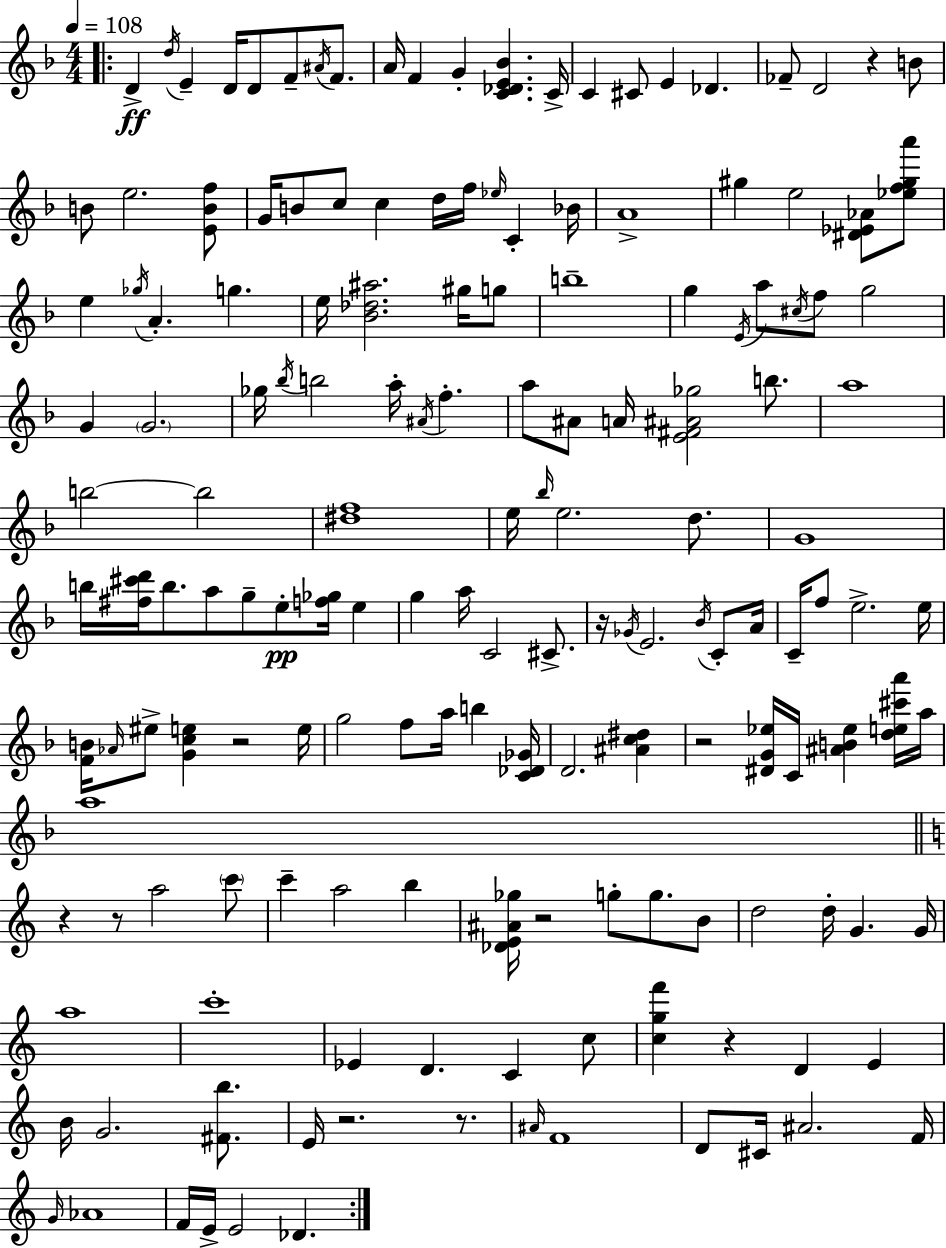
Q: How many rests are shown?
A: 10